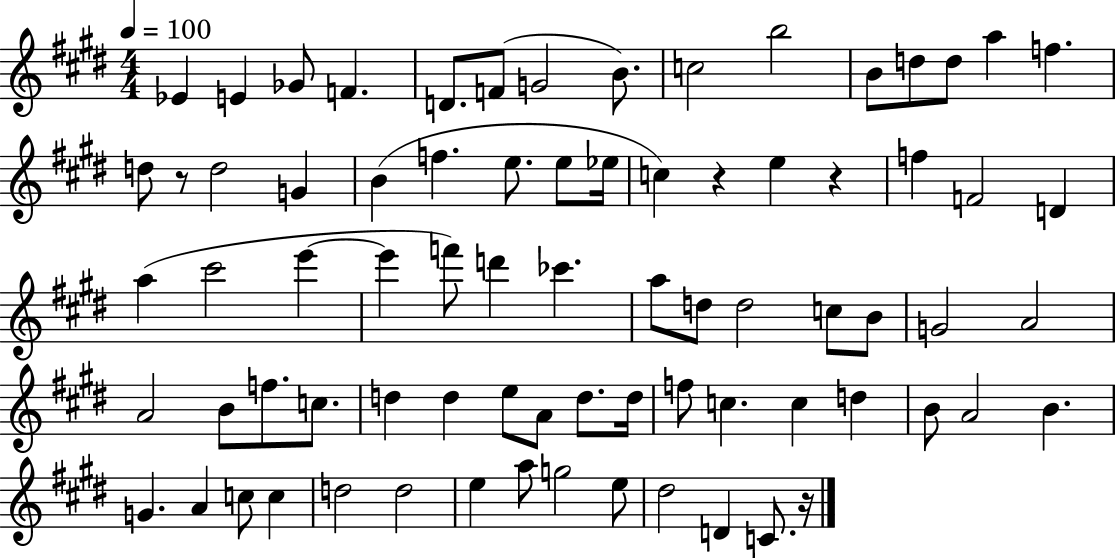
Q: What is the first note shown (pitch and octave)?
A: Eb4